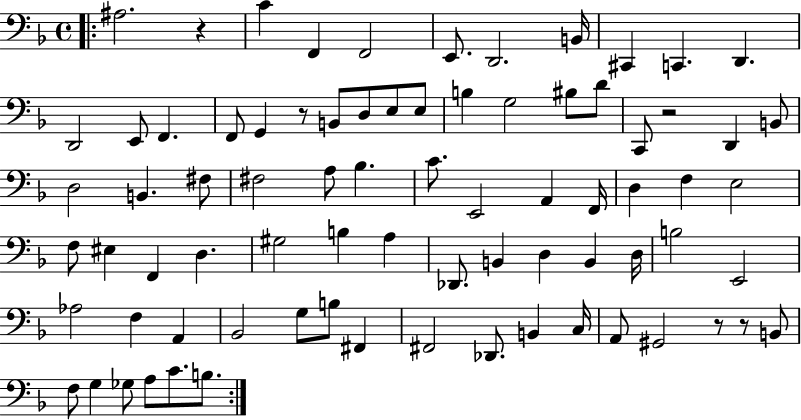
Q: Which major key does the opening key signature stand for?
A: F major